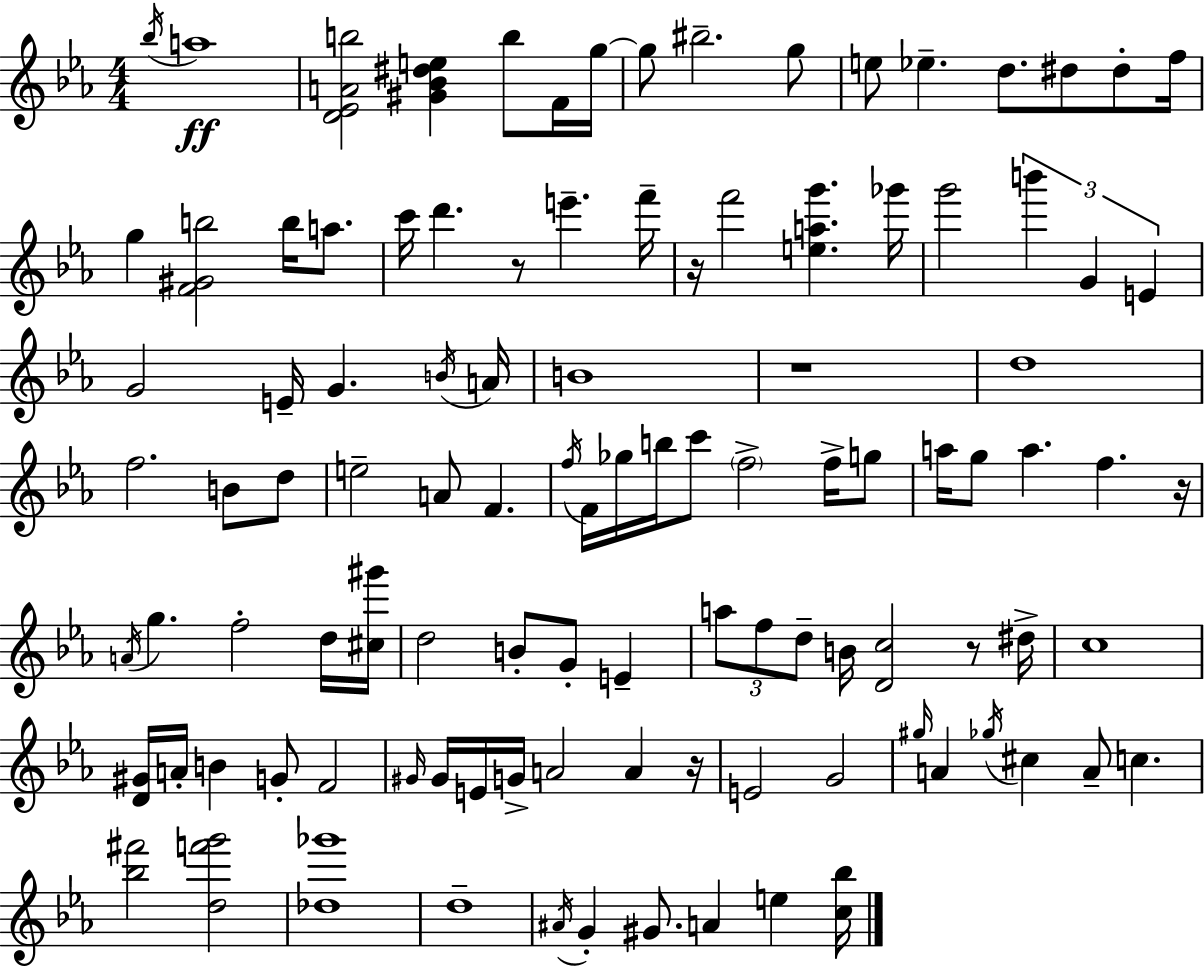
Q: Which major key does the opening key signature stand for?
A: Eb major